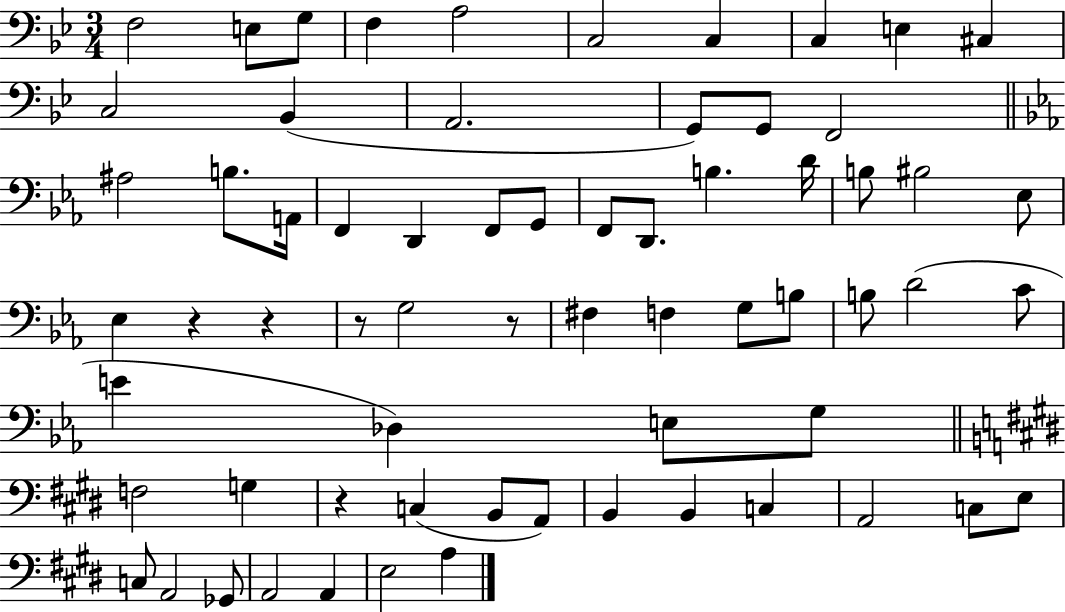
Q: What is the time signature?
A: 3/4